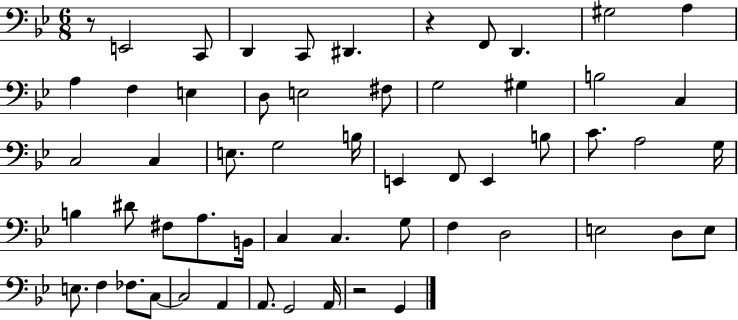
R/e E2/h C2/e D2/q C2/e D#2/q. R/q F2/e D2/q. G#3/h A3/q A3/q F3/q E3/q D3/e E3/h F#3/e G3/h G#3/q B3/h C3/q C3/h C3/q E3/e. G3/h B3/s E2/q F2/e E2/q B3/e C4/e. A3/h G3/s B3/q D#4/e F#3/e A3/e. B2/s C3/q C3/q. G3/e F3/q D3/h E3/h D3/e E3/e E3/e. F3/q Fb3/e. C3/e C3/h A2/q A2/e. G2/h A2/s R/h G2/q